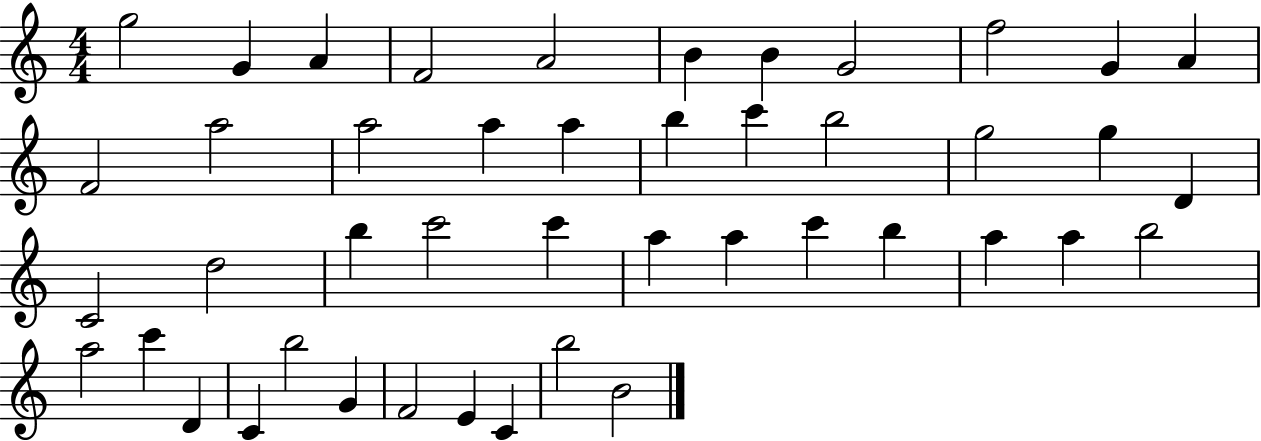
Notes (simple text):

G5/h G4/q A4/q F4/h A4/h B4/q B4/q G4/h F5/h G4/q A4/q F4/h A5/h A5/h A5/q A5/q B5/q C6/q B5/h G5/h G5/q D4/q C4/h D5/h B5/q C6/h C6/q A5/q A5/q C6/q B5/q A5/q A5/q B5/h A5/h C6/q D4/q C4/q B5/h G4/q F4/h E4/q C4/q B5/h B4/h